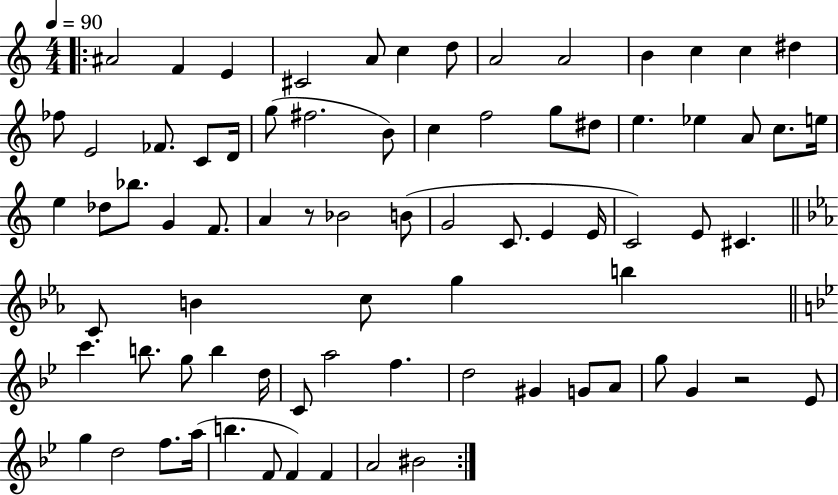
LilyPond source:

{
  \clef treble
  \numericTimeSignature
  \time 4/4
  \key c \major
  \tempo 4 = 90
  \repeat volta 2 { \bar ".|:" ais'2 f'4 e'4 | cis'2 a'8 c''4 d''8 | a'2 a'2 | b'4 c''4 c''4 dis''4 | \break fes''8 e'2 fes'8. c'8 d'16 | g''8( fis''2. b'8) | c''4 f''2 g''8 dis''8 | e''4. ees''4 a'8 c''8. e''16 | \break e''4 des''8 bes''8. g'4 f'8. | a'4 r8 bes'2 b'8( | g'2 c'8. e'4 e'16 | c'2) e'8 cis'4. | \break \bar "||" \break \key c \minor c'8 b'4 c''8 g''4 b''4 | \bar "||" \break \key bes \major c'''4. b''8. g''8 b''4 d''16 | c'8 a''2 f''4. | d''2 gis'4 g'8 a'8 | g''8 g'4 r2 ees'8 | \break g''4 d''2 f''8. a''16( | b''4. f'8 f'4) f'4 | a'2 bis'2 | }
}